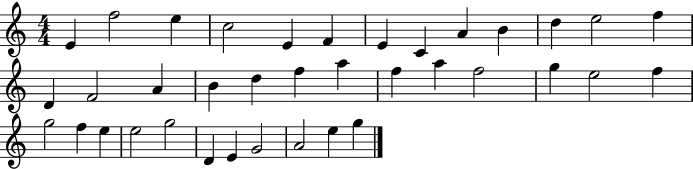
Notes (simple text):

E4/q F5/h E5/q C5/h E4/q F4/q E4/q C4/q A4/q B4/q D5/q E5/h F5/q D4/q F4/h A4/q B4/q D5/q F5/q A5/q F5/q A5/q F5/h G5/q E5/h F5/q G5/h F5/q E5/q E5/h G5/h D4/q E4/q G4/h A4/h E5/q G5/q